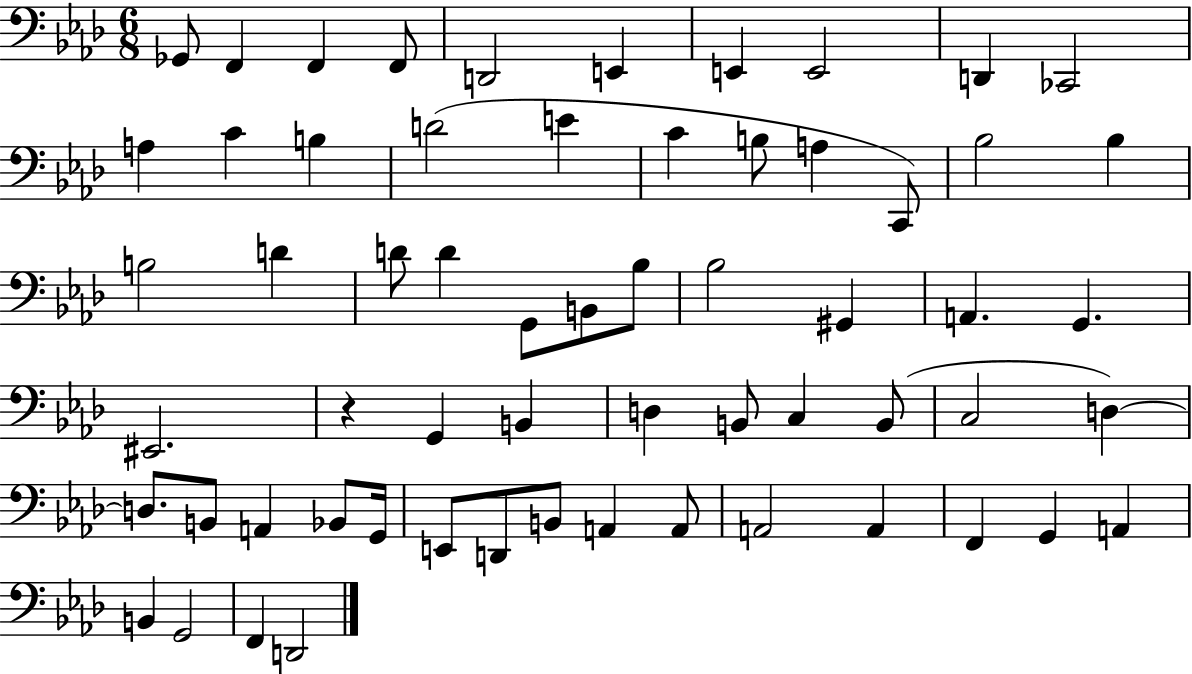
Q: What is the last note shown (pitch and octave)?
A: D2